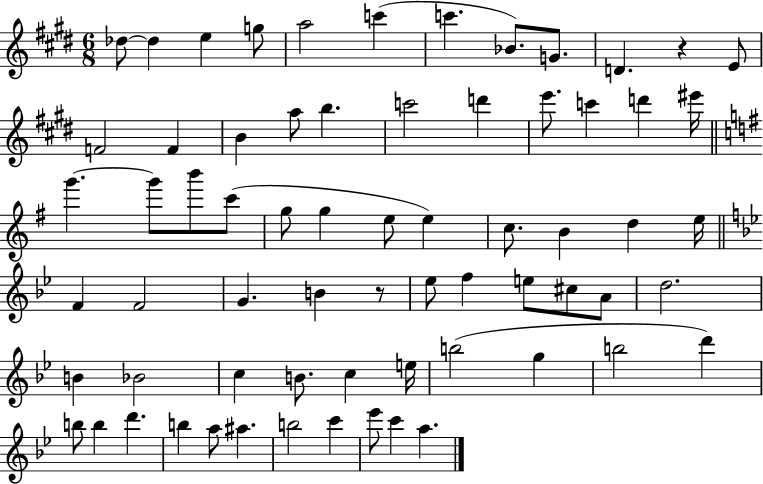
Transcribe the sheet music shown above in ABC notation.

X:1
T:
M:6/8
L:1/8
K:E
_d- _d2 e2 =g | a4 (=c'2 | =c'3 _B3/2) =G3/2 | =D3 z2 E |
=F4 =F2 | B2 a b3 | =c'4 =d'2 | e'3/2 =c'2 =d'2 ^e'/2 ||
K:Em
g'3- g' b' (c' | g g2 e e2) | c3/2 B2 d2 e/2 ||
K:Gm
F2 F4 | G3 =B2 z | e f2 =e ^c A | d6 |
=B2 _B4 | c2 =B3/2 c2 =e/2 | (=b4 g2 | =b4 d'2) |
=b =b2 d'3 | =b2 a ^a3 | =b4 c'2 | e' c'2 a3 |]